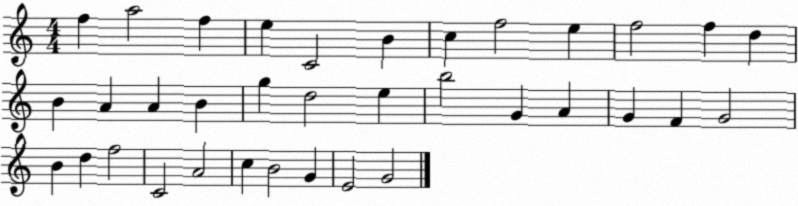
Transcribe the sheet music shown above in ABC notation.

X:1
T:
M:4/4
L:1/8
K:C
f2 a4 f2 | e2 C4 B2 | c2 f4 e2 | f4 f2 d2 |
B2 A2 A2 B2 | g2 d4 e2 | b4 G2 A2 | G2 F2 G4 |
B2 d2 f4 | C4 A4 | c2 B4 G2 | E4 G4 |]